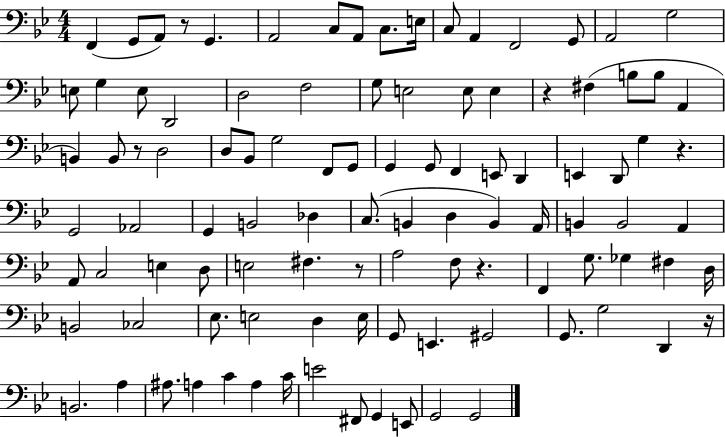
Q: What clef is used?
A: bass